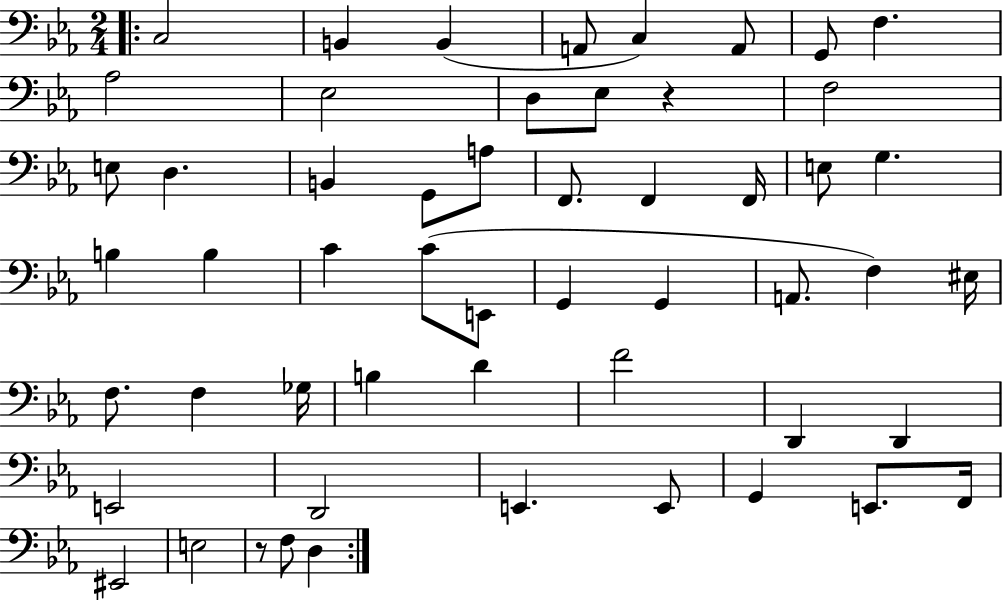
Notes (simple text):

C3/h B2/q B2/q A2/e C3/q A2/e G2/e F3/q. Ab3/h Eb3/h D3/e Eb3/e R/q F3/h E3/e D3/q. B2/q G2/e A3/e F2/e. F2/q F2/s E3/e G3/q. B3/q B3/q C4/q C4/e E2/e G2/q G2/q A2/e. F3/q E#3/s F3/e. F3/q Gb3/s B3/q D4/q F4/h D2/q D2/q E2/h D2/h E2/q. E2/e G2/q E2/e. F2/s E#2/h E3/h R/e F3/e D3/q